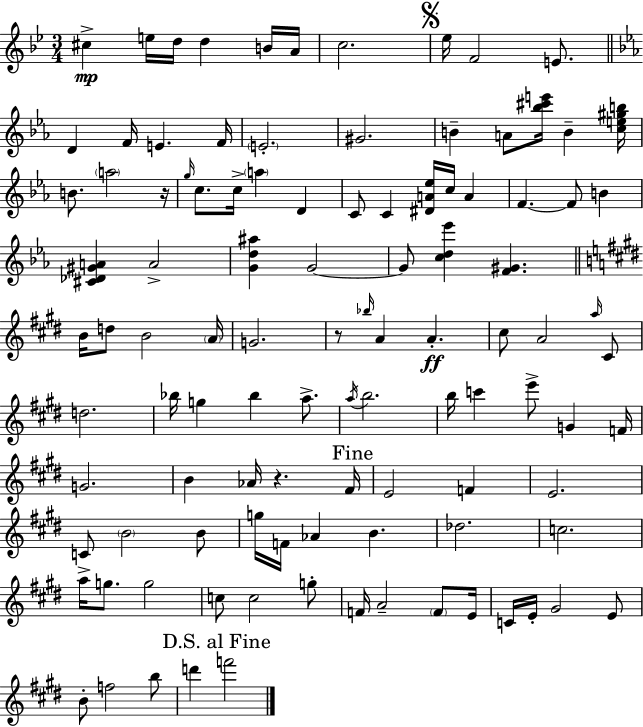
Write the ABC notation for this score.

X:1
T:
M:3/4
L:1/8
K:Bb
!mp!!accent!^c2 =e/2 d/2 d2 =B/2 A/2 | c6 !segno!| e/2 F4 =E3/2 ||
K:Eb
D2 F/2 =E3 F/2 | .=E6 | ^G6 | !tenuto!=B2 =A [_b^c'=e']/2 !tenuto!=B2 [=c=e^g=b]/2 |
=B3/2 =a4 z/2 | {g/2} c3/2 !accent!c/2 =a2 D2 | C C2 [^D=Ae]/2 c/2 =A2 | F3- F =B2 |
[^C_D^G=A]2 !accent!=A4 | [Gd^a]2 G4- | G [cde']2 [F^G]3 ||
K:E
B/2 =d B4 A/2 | =G6 | z {_b/2} A2 !ff!.A3 | c A4 {a/2} C |
=d6 | _b/2 =g2 _b2 !accent!a3/2 | {/a/2} b6 | b/2 =c'2 !accent!e' =G2 =F/2 |
=G6 | B2 _A/2 z3 F/2 "^Fine"| E4 =F2 | E6 |
!accent!=C B4 B | =g/2 =F/2 _A2 B3 | _d6 | =c6 |
a/2 =g3/2 =g4 | =c =c4 .=g | =F/2 !tenuto!A4 =F E/2 | =C/2 .E/2 G4 E |
.B =f4 b | =d'2 =f'4 "^D.S. al Fine"|]